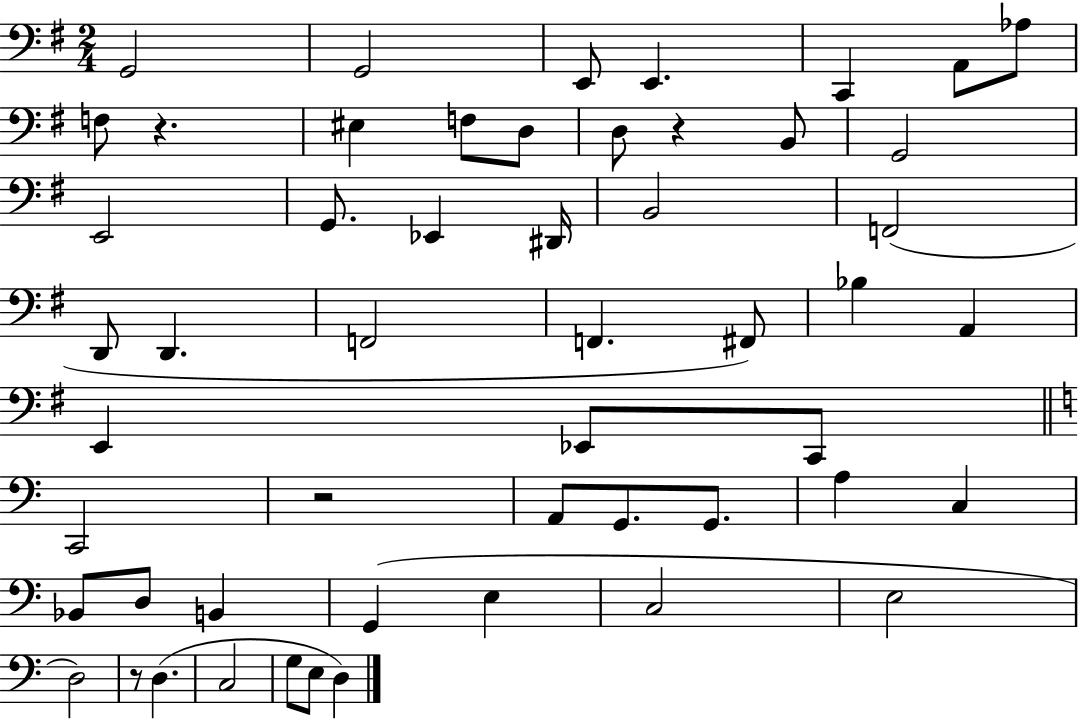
{
  \clef bass
  \numericTimeSignature
  \time 2/4
  \key g \major
  g,2 | g,2 | e,8 e,4. | c,4 a,8 aes8 | \break f8 r4. | eis4 f8 d8 | d8 r4 b,8 | g,2 | \break e,2 | g,8. ees,4 dis,16 | b,2 | f,2( | \break d,8 d,4. | f,2 | f,4. fis,8) | bes4 a,4 | \break e,4 ees,8 c,8 | \bar "||" \break \key a \minor c,2 | r2 | a,8 g,8. g,8. | a4 c4 | \break bes,8 d8 b,4 | g,4( e4 | c2 | e2 | \break d2) | r8 d4.( | c2 | g8 e8 d4) | \break \bar "|."
}